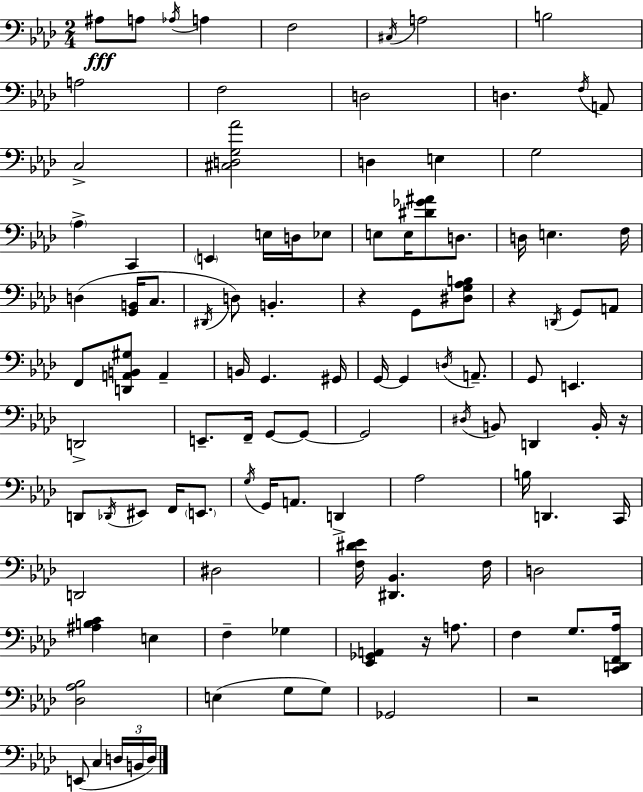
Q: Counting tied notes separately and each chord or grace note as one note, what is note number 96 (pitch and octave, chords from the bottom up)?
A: G3